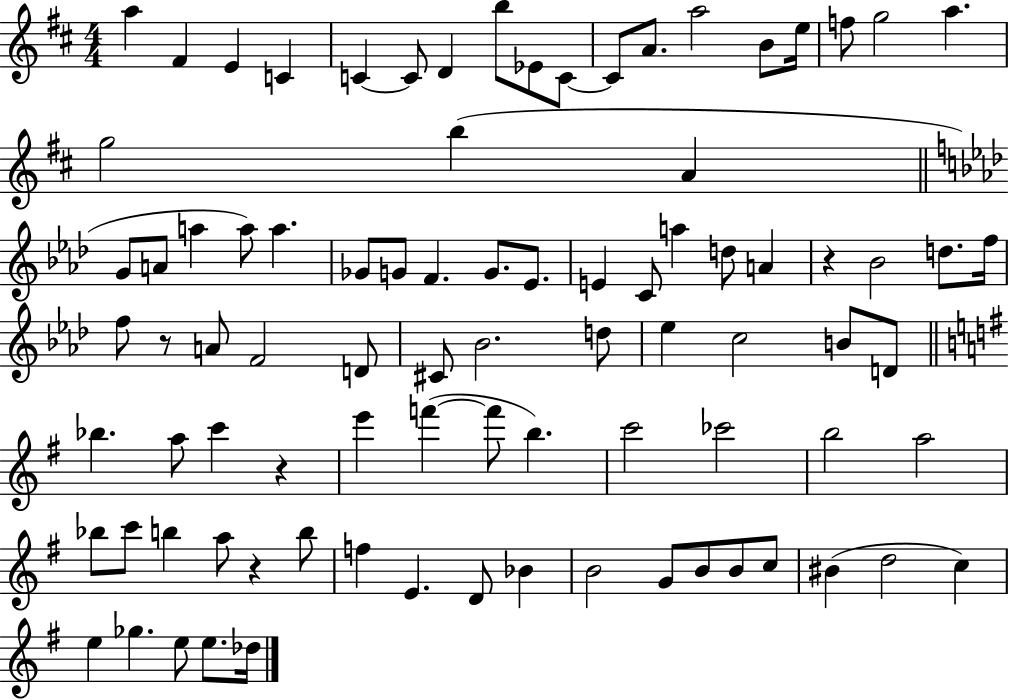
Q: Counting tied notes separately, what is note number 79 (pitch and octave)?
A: E5